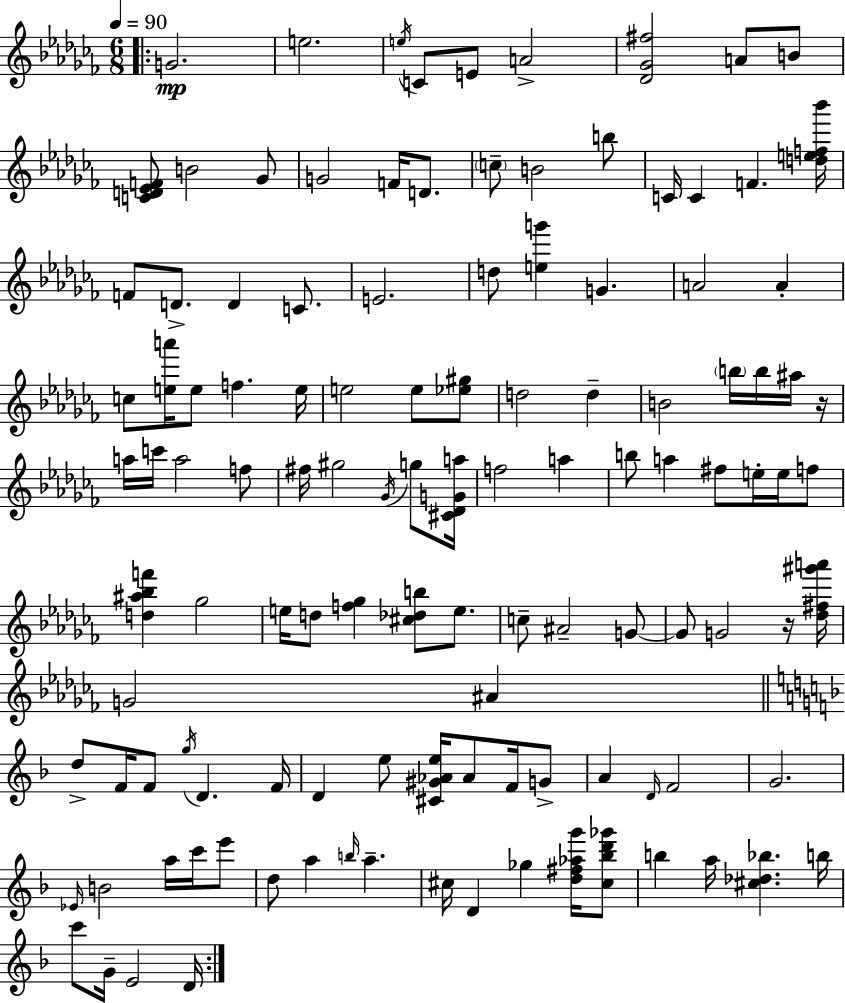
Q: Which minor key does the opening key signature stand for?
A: Ab minor